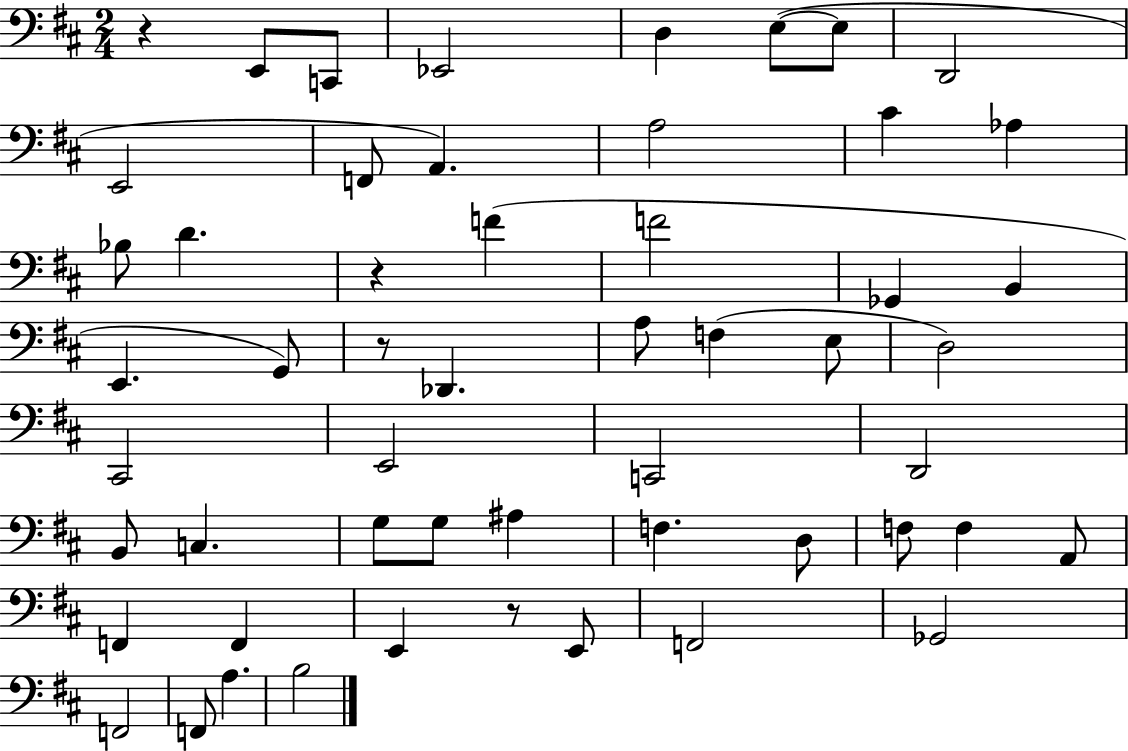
X:1
T:
M:2/4
L:1/8
K:D clef=bass
z2 E,, =C,, | _E,,4 | D,2 (E,- E, | D,,4 |
E,,4 | =F,, A,,3) | A,4 | C2 _A,2 |
_B, D3 | z2 (=F2 | =F4 | _G,,2 B,,2 |
E,,3 G,,) | z _D,,3 | A, (=F,2 E, | D,4) |
C,,4 | E,,4 | =C,,4 | D,,4 |
B,, =C,3 | G, G, ^A,2 | =F,3 D, | =F, =F,2 A,, |
=F,,2 =F,,2 | E,,2 z E,, | =F,,4 | _G,,4 |
=F,,4 | =F,, A,3 | B,4 |]